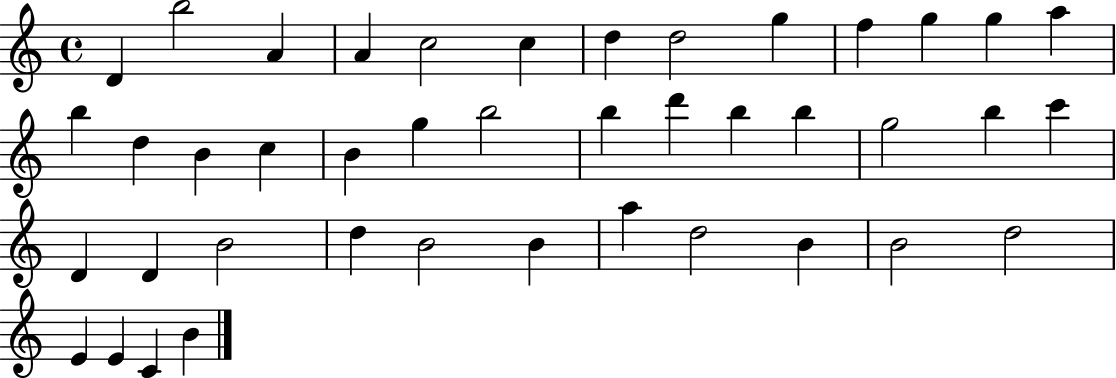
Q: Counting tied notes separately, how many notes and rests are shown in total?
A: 42